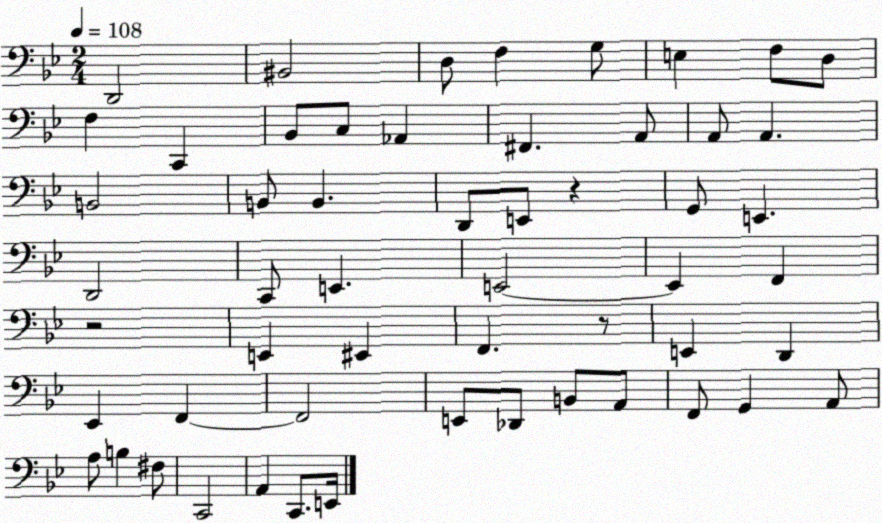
X:1
T:
M:2/4
L:1/8
Q:1/4=108
K:Bb clef=bass
D,,4 | ^B,,4 | D, F,2 G, | =E,2 F, D, |
F,2 C,,2 | B,, C, _A,,2 | ^F,,3 A,, | A,, A,,3 |
=B,,4 | =B,, =B,,3 | D,, =E,, z2 | G,, =E,,3 |
D,,4 | C,, =E,,3 | =E,,4- | =E,,2 F,,2 |
z4 | =E,,2 ^E,,2 | F,,3 z | =E,,2 D,,2 |
E,,2 F,,2- | F,,4 | =E,, _D,, =B,, A,, | F,, G,,2 A,, |
A, =B,2 ^F, | C,,4 | A,,2 C,,3/2 =E,,/2 |]